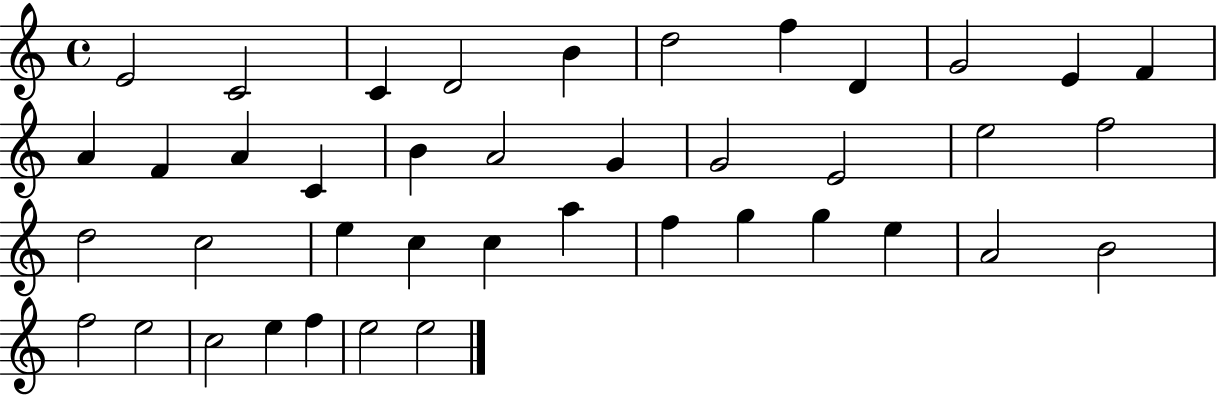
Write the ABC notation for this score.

X:1
T:
M:C
L:1/8
K:C
E4 C4 | C2 D4 B2 | d4 f2 D2 | G4 E2 F2 |
A2 F2 A2 C2 | B2 A4 G2 | G4 E4 | e4 f4 |
d4 c4 | e2 c2 c2 a2 | f2 g2 g2 e2 | A4 B4 |
f4 e4 | c4 e2 f2 | e4 e4 |]